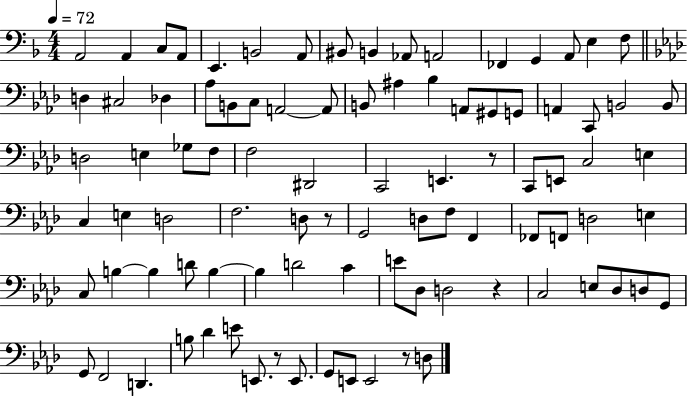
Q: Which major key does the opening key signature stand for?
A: F major